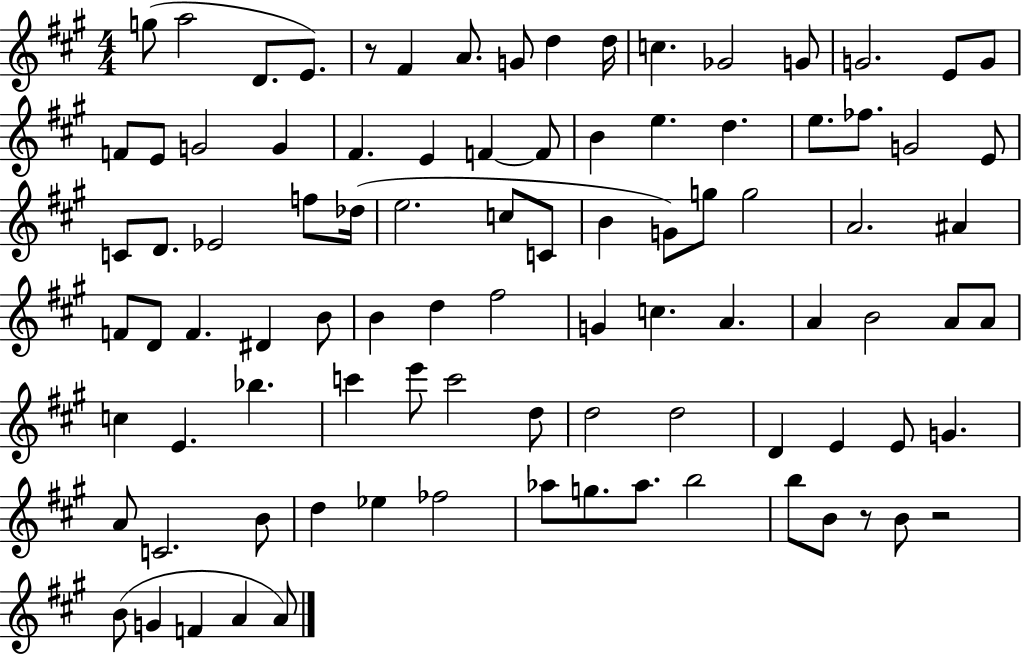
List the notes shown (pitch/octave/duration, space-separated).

G5/e A5/h D4/e. E4/e. R/e F#4/q A4/e. G4/e D5/q D5/s C5/q. Gb4/h G4/e G4/h. E4/e G4/e F4/e E4/e G4/h G4/q F#4/q. E4/q F4/q F4/e B4/q E5/q. D5/q. E5/e. Fb5/e. G4/h E4/e C4/e D4/e. Eb4/h F5/e Db5/s E5/h. C5/e C4/e B4/q G4/e G5/e G5/h A4/h. A#4/q F4/e D4/e F4/q. D#4/q B4/e B4/q D5/q F#5/h G4/q C5/q. A4/q. A4/q B4/h A4/e A4/e C5/q E4/q. Bb5/q. C6/q E6/e C6/h D5/e D5/h D5/h D4/q E4/q E4/e G4/q. A4/e C4/h. B4/e D5/q Eb5/q Fb5/h Ab5/e G5/e. Ab5/e. B5/h B5/e B4/e R/e B4/e R/h B4/e G4/q F4/q A4/q A4/e